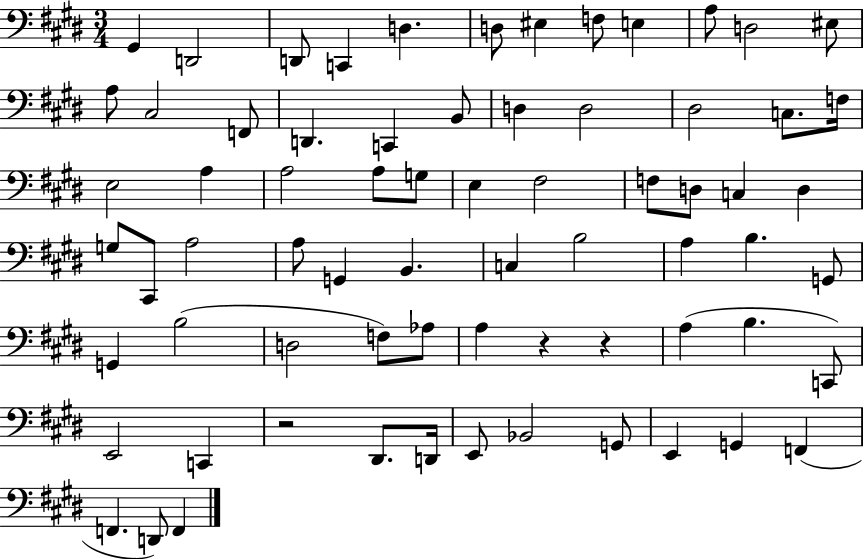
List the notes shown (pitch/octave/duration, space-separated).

G#2/q D2/h D2/e C2/q D3/q. D3/e E#3/q F3/e E3/q A3/e D3/h E#3/e A3/e C#3/h F2/e D2/q. C2/q B2/e D3/q D3/h D#3/h C3/e. F3/s E3/h A3/q A3/h A3/e G3/e E3/q F#3/h F3/e D3/e C3/q D3/q G3/e C#2/e A3/h A3/e G2/q B2/q. C3/q B3/h A3/q B3/q. G2/e G2/q B3/h D3/h F3/e Ab3/e A3/q R/q R/q A3/q B3/q. C2/e E2/h C2/q R/h D#2/e. D2/s E2/e Bb2/h G2/e E2/q G2/q F2/q F2/q. D2/e F2/q